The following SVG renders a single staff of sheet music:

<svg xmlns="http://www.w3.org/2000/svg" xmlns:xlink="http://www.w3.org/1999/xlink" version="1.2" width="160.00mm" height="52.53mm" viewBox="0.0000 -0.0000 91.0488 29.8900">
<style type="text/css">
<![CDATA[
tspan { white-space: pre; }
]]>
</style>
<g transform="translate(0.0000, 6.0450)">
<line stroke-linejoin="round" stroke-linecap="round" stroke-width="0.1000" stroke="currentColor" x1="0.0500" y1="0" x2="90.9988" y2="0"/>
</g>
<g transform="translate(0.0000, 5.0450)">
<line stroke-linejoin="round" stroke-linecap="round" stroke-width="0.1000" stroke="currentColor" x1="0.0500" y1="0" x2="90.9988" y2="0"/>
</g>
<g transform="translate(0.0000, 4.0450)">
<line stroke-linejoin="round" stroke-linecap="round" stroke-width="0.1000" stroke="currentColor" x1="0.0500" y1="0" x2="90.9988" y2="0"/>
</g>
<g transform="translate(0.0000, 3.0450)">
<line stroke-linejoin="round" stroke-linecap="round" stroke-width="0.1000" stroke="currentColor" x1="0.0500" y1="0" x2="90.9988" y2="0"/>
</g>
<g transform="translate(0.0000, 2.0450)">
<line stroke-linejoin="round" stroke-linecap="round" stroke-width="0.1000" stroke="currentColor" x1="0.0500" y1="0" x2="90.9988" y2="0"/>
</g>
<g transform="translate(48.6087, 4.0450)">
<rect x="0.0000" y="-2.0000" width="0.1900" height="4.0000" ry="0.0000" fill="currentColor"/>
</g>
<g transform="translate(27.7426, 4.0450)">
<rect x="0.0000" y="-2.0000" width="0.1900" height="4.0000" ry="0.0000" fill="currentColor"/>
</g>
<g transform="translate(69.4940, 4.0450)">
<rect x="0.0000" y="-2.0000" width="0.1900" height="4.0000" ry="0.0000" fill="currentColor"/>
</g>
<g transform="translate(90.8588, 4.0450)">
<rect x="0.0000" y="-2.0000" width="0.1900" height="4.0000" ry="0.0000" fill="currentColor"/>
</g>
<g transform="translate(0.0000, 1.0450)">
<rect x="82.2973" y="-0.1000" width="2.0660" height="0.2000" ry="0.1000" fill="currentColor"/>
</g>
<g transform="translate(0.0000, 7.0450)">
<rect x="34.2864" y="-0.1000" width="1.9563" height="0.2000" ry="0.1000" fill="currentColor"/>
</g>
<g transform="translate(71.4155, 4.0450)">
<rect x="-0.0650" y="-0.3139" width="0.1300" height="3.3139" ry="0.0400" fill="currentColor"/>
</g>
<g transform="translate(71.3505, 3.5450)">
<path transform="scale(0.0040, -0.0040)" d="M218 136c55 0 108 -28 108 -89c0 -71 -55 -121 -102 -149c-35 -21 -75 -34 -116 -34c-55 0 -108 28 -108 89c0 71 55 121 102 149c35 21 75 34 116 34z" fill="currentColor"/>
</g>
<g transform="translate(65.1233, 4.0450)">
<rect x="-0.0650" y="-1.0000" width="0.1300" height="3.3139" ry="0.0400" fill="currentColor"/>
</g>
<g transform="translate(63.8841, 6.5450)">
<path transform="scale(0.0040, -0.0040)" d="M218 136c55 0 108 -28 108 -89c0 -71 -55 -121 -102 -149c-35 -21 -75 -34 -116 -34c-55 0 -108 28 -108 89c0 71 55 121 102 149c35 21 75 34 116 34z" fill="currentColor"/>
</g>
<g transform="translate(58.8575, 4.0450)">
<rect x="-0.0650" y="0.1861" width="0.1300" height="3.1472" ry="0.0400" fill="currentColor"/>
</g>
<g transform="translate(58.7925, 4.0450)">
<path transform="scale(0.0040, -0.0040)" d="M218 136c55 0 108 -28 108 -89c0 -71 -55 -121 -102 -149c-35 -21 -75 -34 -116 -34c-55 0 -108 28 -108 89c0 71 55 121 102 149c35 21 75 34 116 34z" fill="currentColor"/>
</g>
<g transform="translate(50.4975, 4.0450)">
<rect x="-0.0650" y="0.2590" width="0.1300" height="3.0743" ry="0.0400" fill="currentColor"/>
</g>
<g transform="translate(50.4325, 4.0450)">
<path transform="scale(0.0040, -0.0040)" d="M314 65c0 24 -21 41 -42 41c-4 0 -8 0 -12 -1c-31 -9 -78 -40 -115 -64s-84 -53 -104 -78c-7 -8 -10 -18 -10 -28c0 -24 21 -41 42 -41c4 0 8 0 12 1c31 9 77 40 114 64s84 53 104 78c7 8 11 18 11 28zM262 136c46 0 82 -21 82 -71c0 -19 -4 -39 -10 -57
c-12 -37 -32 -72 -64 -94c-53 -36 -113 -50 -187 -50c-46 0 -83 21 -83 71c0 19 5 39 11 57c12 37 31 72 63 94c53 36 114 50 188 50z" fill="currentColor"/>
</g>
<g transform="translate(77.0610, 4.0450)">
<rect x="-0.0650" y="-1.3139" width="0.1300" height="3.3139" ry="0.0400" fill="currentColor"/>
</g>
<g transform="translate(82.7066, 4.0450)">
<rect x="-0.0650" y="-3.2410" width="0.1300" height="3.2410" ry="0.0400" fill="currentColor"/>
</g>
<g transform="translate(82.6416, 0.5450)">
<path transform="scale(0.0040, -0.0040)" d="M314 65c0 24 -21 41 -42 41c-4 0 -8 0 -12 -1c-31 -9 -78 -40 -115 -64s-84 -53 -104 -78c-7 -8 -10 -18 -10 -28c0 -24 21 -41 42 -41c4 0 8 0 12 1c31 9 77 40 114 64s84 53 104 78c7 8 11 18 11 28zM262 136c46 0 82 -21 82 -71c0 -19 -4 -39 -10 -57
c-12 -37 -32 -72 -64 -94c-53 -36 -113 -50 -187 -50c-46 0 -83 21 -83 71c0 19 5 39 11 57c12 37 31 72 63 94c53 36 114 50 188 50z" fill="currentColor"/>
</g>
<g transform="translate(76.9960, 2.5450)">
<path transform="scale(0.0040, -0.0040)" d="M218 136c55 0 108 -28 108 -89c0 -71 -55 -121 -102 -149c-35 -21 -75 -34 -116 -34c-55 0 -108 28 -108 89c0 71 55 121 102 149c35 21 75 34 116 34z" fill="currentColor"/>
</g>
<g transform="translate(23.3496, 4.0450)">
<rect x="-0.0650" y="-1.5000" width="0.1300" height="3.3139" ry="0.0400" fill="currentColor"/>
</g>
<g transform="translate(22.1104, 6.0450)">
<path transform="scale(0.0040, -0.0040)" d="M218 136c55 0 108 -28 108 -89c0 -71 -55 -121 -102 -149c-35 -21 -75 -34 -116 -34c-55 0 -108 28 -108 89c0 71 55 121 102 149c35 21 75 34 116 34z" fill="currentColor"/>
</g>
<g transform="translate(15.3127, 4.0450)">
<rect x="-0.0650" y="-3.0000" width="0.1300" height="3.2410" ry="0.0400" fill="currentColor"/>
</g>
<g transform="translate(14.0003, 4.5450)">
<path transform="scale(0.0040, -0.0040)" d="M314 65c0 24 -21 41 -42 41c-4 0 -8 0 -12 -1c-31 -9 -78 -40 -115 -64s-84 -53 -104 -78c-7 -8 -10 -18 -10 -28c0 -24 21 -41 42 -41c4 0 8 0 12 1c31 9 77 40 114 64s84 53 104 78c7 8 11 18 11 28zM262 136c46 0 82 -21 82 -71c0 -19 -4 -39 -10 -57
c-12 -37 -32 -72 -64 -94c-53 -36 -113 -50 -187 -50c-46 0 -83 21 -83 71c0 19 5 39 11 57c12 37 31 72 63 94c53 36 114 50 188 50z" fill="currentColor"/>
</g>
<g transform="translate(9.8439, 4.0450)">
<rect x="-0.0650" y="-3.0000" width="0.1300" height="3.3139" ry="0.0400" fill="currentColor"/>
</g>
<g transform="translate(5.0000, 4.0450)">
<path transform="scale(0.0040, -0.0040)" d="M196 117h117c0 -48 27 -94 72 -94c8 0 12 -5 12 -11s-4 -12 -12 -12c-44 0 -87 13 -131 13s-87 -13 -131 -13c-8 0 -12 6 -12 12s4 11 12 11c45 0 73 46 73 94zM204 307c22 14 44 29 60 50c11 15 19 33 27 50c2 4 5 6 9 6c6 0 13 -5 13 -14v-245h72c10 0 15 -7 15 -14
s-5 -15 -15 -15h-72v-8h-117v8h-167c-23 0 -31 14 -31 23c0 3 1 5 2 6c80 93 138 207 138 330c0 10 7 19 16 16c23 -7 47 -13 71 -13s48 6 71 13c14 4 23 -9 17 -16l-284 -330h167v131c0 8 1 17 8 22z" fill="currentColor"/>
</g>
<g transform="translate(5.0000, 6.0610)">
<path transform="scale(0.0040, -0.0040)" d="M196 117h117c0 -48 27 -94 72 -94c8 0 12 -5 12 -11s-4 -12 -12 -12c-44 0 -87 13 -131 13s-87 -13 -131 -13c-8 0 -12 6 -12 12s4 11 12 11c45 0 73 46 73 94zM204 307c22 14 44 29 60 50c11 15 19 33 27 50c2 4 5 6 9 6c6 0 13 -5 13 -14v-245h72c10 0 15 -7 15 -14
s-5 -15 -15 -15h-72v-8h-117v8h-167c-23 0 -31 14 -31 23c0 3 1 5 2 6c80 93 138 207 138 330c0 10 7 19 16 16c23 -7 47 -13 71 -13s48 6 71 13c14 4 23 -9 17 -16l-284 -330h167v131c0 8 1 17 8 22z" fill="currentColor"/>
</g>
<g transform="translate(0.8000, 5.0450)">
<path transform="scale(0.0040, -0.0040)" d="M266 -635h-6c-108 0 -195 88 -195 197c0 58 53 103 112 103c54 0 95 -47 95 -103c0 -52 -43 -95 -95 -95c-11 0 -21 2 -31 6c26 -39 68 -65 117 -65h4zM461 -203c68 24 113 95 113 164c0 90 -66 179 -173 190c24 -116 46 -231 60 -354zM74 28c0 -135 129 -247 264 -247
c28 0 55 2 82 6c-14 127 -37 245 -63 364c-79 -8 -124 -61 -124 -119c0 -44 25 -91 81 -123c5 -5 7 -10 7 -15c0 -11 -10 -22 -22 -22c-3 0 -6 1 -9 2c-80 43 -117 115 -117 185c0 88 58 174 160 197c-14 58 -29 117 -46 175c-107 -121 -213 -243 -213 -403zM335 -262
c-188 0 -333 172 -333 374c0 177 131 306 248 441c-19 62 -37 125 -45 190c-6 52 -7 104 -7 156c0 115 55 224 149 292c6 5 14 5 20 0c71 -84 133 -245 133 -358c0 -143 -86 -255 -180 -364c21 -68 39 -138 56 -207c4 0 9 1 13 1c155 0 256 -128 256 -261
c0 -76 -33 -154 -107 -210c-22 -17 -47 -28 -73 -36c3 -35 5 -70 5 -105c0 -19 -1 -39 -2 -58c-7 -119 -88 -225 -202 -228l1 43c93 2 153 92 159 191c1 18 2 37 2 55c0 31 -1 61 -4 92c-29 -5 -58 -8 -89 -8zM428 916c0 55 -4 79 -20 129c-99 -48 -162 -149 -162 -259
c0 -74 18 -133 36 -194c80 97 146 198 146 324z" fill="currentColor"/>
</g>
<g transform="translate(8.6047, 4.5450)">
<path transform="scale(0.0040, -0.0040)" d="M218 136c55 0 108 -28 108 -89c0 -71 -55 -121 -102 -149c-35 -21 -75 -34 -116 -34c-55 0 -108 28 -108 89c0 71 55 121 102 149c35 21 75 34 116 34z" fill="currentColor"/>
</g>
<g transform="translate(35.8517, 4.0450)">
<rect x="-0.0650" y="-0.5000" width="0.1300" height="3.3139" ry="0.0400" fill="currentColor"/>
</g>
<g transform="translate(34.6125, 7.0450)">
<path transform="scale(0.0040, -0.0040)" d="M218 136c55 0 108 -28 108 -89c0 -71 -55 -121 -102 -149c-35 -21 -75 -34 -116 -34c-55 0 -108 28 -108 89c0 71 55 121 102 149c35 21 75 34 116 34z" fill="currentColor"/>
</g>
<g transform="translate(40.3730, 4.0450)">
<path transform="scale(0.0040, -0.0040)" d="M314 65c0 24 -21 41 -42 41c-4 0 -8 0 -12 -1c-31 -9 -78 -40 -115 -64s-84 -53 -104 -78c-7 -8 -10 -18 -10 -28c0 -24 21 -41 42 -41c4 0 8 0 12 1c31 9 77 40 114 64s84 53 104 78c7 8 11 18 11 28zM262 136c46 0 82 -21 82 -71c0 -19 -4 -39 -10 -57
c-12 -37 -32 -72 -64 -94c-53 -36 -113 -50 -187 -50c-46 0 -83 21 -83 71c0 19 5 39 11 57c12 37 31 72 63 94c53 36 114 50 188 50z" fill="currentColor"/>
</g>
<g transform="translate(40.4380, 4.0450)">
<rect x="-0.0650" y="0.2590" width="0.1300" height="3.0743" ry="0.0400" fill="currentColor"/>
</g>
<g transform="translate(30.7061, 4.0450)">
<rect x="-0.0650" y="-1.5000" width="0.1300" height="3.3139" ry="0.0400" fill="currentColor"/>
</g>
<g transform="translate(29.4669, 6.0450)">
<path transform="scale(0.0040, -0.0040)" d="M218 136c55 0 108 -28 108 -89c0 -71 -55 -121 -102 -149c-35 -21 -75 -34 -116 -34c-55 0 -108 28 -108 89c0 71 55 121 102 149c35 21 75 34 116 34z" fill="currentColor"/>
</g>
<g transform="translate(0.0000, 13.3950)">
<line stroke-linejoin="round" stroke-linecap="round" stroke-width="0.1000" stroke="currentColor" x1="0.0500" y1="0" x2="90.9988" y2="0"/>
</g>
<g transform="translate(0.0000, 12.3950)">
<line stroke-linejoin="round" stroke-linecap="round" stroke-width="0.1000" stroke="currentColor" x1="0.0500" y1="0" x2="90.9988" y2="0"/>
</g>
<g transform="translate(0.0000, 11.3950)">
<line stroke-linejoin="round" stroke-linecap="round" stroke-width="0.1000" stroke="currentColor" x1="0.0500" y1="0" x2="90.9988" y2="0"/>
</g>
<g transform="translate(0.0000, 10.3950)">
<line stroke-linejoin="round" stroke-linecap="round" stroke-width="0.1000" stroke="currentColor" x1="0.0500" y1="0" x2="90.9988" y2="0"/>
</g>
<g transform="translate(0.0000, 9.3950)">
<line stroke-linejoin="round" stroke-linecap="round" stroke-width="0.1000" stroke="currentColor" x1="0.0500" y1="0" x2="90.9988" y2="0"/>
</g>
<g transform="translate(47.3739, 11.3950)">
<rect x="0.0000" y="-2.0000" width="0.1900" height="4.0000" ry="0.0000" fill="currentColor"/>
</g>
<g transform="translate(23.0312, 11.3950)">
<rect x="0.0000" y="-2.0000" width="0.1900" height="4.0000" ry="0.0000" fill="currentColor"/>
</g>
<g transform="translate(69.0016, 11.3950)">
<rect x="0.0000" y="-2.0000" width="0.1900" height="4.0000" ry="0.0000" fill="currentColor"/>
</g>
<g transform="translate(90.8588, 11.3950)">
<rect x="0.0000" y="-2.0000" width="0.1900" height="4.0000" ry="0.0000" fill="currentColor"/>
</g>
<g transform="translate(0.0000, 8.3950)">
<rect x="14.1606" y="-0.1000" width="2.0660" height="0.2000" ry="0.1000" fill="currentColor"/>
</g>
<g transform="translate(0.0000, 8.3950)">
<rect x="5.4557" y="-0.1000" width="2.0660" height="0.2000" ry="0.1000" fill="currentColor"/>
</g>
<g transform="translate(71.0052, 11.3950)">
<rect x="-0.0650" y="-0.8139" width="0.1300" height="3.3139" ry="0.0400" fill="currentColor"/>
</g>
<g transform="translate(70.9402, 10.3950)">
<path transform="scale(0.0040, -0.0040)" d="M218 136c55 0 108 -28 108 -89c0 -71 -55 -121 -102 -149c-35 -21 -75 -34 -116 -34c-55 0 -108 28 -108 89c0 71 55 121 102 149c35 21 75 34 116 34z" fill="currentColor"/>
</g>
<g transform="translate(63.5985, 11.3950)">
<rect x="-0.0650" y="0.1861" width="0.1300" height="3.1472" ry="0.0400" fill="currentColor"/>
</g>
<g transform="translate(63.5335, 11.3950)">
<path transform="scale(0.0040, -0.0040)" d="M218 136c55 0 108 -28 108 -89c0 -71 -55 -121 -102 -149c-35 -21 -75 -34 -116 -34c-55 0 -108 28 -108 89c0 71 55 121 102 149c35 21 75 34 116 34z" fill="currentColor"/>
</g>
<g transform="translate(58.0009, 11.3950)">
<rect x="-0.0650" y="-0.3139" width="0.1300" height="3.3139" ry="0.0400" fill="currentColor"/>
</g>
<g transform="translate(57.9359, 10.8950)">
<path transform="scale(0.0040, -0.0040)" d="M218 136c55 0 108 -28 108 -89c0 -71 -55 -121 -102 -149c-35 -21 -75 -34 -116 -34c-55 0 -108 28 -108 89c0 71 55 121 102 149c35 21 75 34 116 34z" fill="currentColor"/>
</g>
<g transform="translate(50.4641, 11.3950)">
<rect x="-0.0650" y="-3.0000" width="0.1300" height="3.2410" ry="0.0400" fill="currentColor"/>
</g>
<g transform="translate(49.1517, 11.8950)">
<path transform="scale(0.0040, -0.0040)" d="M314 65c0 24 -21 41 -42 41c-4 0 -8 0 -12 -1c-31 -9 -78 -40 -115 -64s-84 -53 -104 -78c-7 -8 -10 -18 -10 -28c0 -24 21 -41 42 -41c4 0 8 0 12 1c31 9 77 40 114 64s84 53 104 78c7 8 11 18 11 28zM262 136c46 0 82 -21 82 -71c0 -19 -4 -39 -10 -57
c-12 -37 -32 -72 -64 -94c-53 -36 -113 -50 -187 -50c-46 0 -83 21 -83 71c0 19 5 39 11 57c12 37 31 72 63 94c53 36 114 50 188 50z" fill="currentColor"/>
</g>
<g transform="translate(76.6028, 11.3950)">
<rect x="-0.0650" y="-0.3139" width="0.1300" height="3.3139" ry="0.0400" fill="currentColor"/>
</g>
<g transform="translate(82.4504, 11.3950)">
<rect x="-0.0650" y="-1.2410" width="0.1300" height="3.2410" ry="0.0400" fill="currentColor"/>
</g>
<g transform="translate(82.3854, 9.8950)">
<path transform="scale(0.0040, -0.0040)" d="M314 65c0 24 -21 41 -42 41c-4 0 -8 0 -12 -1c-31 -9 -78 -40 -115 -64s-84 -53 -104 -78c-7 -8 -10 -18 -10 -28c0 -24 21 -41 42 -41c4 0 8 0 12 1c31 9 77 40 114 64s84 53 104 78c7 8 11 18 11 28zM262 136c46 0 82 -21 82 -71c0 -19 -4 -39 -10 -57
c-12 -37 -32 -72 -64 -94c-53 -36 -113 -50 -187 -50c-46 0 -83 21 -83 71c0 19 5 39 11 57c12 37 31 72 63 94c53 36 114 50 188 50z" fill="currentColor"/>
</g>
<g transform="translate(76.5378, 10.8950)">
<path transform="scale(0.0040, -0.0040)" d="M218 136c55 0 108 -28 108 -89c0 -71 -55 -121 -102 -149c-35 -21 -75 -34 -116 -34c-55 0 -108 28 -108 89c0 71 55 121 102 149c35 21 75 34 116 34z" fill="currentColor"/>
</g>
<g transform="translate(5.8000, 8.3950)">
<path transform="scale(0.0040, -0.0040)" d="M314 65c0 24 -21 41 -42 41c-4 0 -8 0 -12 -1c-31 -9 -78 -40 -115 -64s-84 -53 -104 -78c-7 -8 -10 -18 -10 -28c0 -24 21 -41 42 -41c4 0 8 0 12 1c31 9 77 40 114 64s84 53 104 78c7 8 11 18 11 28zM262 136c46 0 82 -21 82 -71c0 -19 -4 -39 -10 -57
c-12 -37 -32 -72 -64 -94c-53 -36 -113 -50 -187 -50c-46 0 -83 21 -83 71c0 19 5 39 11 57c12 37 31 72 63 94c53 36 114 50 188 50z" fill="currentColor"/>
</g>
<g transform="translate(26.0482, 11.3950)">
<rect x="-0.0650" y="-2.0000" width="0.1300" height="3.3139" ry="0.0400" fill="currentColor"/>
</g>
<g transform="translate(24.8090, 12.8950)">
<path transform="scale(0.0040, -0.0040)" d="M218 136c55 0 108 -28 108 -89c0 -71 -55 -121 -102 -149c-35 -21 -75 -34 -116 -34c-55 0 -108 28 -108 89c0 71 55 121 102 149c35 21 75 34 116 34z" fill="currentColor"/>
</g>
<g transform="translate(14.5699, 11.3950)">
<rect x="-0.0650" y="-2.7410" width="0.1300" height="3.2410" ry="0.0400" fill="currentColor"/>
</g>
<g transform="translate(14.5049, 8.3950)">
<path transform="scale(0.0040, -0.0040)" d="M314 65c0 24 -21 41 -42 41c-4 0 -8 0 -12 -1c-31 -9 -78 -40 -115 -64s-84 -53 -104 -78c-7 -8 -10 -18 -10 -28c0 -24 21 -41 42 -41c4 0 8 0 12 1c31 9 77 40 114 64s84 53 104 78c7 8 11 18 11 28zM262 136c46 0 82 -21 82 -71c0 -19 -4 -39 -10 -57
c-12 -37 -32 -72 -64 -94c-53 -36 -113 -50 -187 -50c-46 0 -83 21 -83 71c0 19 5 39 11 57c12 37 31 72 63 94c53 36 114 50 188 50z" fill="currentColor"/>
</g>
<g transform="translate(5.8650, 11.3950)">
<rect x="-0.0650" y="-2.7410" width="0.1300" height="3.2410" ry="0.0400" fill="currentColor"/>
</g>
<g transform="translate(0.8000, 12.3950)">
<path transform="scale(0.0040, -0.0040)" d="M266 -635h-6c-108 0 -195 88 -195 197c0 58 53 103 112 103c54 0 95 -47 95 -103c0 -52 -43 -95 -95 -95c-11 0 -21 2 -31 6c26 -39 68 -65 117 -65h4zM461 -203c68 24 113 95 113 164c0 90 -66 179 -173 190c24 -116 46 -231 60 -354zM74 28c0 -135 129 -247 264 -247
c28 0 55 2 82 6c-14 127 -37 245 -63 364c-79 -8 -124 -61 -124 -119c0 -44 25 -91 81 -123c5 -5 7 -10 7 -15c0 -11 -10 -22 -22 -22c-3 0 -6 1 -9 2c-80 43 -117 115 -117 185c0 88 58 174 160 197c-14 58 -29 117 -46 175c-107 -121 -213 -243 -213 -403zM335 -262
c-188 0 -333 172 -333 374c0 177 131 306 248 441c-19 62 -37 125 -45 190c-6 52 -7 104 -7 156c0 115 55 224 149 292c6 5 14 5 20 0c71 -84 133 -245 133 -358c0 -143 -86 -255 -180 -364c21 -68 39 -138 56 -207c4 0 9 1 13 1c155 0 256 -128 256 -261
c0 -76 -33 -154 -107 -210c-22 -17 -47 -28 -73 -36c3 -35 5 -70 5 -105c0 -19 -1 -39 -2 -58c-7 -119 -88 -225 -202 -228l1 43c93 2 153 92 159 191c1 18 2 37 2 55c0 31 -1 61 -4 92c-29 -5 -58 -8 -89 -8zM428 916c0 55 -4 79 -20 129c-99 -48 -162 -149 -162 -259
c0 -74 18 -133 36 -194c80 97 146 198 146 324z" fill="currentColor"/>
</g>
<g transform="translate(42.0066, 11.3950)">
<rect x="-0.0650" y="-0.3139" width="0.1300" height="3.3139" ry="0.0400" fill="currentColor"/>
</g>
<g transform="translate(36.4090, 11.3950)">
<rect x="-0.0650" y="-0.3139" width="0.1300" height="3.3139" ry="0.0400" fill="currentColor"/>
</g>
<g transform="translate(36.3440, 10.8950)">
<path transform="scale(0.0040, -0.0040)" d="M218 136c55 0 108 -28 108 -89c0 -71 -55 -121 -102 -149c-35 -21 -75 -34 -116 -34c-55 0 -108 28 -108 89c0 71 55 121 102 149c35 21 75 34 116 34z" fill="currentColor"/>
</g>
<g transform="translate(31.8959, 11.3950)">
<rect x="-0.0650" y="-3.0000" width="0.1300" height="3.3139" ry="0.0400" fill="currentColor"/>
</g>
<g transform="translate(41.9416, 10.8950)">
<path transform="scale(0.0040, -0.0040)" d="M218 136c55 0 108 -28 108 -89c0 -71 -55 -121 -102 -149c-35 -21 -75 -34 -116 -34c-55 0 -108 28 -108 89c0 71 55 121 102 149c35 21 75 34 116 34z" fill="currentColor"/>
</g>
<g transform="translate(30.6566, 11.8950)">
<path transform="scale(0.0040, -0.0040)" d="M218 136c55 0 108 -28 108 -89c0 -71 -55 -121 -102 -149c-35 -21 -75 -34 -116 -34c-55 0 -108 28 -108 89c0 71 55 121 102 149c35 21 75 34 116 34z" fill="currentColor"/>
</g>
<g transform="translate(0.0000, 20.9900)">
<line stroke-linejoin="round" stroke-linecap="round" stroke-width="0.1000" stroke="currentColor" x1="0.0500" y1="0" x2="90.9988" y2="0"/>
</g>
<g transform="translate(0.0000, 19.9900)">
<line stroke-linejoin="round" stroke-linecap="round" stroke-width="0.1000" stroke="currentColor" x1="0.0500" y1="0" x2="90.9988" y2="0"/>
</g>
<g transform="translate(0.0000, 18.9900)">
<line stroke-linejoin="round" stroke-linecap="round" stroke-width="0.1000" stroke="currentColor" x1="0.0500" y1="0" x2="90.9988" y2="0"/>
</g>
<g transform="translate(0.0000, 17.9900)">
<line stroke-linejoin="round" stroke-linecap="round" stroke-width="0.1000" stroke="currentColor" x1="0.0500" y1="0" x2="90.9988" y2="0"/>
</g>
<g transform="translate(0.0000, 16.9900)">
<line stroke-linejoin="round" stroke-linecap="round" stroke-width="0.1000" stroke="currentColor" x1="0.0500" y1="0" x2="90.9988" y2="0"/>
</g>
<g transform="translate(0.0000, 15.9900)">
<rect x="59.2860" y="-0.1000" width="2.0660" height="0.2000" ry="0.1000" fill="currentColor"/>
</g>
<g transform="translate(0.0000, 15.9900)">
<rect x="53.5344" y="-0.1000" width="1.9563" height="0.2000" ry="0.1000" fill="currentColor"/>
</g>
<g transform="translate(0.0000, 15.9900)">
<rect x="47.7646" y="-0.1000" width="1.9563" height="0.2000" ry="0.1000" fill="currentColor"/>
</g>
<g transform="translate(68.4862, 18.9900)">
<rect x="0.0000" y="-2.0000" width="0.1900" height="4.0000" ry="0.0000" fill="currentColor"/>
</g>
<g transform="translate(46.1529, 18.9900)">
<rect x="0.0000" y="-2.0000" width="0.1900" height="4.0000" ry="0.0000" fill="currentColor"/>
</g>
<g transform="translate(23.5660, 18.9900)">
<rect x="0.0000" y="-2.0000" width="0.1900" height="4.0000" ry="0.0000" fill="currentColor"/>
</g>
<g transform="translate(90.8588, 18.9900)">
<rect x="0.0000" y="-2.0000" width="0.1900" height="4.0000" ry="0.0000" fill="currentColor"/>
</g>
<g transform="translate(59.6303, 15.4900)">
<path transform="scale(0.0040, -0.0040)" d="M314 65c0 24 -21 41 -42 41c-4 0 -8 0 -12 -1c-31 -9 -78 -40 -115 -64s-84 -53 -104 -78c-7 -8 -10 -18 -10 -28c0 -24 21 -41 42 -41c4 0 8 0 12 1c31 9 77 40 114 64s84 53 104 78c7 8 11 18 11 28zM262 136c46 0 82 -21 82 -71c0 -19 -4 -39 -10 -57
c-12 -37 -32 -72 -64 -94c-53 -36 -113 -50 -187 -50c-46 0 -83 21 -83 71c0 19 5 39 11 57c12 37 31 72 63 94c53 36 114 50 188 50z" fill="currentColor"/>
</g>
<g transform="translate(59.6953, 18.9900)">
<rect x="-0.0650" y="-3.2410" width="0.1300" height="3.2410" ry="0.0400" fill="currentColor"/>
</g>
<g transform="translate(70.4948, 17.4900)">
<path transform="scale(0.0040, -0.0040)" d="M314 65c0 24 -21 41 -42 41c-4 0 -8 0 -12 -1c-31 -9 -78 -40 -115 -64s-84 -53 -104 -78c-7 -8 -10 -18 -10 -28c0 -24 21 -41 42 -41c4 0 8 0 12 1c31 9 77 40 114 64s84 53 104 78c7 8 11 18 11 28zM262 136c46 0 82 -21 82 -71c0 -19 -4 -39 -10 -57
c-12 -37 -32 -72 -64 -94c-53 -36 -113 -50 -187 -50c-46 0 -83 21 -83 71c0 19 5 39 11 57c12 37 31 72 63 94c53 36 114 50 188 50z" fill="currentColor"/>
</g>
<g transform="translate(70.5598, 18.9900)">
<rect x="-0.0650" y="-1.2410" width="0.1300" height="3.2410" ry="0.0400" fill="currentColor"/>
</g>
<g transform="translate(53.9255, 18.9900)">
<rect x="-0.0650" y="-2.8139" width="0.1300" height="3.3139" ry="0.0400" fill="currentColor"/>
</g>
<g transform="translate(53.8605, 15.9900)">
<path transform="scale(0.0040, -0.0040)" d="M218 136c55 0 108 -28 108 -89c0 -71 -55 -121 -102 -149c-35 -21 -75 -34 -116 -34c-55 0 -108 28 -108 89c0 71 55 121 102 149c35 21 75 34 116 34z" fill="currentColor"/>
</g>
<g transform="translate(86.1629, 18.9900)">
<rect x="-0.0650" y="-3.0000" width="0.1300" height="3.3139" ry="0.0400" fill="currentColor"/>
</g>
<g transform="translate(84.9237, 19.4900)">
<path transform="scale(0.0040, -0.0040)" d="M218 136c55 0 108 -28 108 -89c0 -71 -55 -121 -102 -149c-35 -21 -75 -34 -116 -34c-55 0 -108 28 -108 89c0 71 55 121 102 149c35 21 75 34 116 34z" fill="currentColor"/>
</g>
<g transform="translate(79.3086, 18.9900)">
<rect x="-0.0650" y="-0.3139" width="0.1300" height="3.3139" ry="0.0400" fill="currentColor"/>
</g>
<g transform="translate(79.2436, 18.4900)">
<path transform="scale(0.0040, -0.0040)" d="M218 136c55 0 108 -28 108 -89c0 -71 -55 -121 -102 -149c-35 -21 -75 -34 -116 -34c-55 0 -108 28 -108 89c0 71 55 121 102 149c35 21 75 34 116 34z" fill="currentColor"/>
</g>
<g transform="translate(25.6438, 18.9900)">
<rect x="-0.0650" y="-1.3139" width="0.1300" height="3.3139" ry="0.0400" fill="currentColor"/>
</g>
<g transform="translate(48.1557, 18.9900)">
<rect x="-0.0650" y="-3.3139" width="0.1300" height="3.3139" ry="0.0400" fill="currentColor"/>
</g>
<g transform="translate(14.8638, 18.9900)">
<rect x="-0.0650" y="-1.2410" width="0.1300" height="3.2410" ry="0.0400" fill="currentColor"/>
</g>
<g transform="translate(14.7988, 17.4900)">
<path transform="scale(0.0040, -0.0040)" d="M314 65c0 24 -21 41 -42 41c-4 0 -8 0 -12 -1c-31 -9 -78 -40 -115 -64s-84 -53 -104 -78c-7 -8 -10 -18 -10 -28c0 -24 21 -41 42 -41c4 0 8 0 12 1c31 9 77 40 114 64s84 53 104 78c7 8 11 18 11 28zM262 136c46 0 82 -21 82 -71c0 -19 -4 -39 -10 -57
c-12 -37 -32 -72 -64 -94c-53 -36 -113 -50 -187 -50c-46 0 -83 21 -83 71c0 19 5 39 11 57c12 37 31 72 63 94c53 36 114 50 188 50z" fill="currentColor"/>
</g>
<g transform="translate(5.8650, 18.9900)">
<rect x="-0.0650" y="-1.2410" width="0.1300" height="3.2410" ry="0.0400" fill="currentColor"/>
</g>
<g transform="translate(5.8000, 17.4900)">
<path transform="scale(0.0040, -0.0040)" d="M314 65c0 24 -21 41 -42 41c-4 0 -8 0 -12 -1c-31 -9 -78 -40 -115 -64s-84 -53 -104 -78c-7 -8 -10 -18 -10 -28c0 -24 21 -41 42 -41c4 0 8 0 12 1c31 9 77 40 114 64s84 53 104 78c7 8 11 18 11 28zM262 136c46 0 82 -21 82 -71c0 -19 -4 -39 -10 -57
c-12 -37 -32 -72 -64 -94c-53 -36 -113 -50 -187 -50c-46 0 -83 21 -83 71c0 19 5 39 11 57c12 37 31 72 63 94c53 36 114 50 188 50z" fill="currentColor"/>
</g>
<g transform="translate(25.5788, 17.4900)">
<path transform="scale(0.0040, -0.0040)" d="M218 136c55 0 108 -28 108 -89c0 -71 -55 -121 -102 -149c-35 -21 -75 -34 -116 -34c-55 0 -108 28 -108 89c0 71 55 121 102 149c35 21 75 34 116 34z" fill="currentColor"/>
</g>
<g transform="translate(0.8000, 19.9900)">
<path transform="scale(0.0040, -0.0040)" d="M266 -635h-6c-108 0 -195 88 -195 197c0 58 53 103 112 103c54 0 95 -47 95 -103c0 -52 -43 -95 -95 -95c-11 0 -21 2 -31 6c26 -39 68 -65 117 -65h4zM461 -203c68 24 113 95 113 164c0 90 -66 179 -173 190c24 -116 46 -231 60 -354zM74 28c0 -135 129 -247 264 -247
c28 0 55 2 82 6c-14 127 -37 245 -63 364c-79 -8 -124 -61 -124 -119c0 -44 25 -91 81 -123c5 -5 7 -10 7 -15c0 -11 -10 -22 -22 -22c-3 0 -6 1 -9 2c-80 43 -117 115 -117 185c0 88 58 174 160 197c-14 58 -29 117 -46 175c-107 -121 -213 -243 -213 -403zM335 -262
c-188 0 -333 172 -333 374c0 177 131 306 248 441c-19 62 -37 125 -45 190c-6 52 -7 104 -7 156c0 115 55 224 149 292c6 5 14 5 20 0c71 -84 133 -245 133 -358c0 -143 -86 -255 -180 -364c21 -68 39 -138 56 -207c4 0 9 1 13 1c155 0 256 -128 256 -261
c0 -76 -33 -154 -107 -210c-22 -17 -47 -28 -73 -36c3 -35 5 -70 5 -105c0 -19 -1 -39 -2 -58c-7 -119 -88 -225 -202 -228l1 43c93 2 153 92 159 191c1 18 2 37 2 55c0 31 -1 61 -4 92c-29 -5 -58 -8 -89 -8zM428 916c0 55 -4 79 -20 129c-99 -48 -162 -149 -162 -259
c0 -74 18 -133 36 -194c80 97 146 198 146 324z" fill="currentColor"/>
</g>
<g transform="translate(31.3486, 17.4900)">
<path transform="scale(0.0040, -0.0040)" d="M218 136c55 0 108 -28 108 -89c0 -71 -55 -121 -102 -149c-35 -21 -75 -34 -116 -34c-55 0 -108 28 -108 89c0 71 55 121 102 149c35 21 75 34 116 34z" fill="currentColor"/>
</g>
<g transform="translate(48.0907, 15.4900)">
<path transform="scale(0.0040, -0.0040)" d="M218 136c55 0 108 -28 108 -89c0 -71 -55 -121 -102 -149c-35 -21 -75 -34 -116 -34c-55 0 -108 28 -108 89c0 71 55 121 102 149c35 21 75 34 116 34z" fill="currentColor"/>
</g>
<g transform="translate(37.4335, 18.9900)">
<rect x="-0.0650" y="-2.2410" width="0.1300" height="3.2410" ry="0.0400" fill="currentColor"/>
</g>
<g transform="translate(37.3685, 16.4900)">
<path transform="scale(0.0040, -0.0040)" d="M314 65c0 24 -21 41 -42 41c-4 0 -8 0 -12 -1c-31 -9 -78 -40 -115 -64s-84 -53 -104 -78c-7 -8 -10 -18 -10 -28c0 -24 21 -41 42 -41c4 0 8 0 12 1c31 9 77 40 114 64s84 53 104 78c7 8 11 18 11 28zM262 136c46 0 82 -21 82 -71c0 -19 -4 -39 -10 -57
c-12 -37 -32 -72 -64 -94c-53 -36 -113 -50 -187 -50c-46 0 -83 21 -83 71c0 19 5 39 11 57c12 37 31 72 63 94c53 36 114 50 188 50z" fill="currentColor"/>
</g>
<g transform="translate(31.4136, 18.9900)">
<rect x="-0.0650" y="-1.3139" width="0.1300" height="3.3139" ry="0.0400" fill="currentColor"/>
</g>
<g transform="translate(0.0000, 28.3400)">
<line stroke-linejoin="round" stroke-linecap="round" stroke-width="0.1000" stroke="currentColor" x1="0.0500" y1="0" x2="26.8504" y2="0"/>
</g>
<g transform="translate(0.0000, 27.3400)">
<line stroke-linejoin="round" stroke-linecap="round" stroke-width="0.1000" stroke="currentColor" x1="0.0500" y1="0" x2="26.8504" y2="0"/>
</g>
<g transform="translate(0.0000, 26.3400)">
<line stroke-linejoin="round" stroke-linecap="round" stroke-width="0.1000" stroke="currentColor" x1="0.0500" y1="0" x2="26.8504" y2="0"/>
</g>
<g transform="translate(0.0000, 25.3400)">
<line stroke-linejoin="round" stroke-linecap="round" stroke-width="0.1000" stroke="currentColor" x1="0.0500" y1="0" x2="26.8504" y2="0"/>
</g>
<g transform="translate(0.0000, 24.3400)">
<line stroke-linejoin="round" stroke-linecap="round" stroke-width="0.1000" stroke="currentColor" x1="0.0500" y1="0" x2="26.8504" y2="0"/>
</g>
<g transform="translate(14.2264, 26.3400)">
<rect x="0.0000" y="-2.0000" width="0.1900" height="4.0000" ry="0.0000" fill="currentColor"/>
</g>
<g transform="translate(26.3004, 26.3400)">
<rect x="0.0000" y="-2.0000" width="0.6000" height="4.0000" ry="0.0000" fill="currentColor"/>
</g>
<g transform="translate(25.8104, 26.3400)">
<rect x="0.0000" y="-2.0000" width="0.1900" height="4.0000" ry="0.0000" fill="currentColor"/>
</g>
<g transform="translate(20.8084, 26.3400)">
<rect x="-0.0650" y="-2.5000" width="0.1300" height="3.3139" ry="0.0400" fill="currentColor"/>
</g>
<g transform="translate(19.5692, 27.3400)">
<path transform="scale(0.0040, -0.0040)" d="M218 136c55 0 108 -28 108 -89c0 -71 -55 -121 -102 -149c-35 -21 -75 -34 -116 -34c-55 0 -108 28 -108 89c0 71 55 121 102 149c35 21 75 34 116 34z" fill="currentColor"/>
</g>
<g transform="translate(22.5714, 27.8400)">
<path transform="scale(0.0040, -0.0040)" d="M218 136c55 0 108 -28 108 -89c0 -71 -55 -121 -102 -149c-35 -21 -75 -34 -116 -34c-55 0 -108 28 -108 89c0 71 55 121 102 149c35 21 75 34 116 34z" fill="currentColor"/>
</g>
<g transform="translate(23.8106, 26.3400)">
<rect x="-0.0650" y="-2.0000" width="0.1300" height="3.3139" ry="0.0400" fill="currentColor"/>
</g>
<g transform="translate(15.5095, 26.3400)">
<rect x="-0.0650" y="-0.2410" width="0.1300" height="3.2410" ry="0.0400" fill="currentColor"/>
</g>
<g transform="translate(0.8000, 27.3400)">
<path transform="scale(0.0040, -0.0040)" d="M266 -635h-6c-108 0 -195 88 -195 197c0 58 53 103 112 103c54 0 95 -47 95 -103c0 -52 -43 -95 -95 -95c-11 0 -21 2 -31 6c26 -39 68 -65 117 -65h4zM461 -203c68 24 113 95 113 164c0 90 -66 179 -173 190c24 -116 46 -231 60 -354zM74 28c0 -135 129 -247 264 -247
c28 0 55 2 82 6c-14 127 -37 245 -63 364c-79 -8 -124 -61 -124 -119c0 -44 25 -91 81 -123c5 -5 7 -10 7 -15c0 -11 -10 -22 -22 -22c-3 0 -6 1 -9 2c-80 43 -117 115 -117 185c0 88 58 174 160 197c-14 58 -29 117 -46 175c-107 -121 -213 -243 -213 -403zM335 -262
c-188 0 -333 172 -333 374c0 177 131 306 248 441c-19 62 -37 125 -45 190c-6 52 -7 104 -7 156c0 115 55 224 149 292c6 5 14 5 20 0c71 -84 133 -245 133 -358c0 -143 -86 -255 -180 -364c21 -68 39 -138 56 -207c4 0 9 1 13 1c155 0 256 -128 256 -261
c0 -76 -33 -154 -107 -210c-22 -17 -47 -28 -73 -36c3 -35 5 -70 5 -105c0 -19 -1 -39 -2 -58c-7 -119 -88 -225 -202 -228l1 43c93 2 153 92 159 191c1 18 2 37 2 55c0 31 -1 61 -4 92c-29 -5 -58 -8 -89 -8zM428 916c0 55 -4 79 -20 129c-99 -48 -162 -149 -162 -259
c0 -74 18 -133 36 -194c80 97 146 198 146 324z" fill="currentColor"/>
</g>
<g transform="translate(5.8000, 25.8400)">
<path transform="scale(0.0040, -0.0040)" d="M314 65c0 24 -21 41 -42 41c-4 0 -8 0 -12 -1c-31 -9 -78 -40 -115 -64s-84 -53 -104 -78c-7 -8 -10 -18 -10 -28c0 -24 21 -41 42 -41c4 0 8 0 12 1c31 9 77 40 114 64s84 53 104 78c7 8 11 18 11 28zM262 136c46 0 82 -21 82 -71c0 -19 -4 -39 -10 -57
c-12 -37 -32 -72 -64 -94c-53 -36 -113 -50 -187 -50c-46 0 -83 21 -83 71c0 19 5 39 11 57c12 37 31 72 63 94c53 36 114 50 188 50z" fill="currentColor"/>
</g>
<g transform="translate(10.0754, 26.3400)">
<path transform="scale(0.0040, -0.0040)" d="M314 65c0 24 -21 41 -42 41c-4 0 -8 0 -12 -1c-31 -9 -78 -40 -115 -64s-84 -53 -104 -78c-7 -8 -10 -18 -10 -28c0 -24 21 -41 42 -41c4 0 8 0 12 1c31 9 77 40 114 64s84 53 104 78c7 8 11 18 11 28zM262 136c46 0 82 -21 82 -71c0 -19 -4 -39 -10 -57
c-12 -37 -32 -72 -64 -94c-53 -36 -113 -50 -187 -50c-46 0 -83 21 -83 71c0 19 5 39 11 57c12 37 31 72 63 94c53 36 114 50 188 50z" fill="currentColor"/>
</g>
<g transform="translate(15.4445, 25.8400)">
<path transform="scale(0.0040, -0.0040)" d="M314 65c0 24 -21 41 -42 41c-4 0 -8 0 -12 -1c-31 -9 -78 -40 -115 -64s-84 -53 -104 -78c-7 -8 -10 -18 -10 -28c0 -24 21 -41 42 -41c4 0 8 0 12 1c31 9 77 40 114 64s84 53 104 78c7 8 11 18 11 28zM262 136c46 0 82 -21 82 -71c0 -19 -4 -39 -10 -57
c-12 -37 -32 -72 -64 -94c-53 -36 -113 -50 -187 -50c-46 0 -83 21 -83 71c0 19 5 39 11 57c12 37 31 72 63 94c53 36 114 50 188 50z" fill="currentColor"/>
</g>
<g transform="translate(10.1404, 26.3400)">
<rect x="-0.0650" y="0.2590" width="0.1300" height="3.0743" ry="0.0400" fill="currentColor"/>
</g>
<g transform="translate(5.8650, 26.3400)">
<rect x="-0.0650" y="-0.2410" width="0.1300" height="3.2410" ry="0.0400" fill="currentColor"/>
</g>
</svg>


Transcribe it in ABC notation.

X:1
T:
M:4/4
L:1/8
K:C
A2 A4 E2 | E2 C2 B4 | B4 B2 D2 | c2 e2 b4 |
a4 a4 | F2 A2 c2 c2 | A4 c2 B2 | d2 c2 e4 |
e4 e4 | e2 e2 g4 | b2 a2 b4 | e4 c2 A2 |
c4 B4 | c4 G2 F2 |]